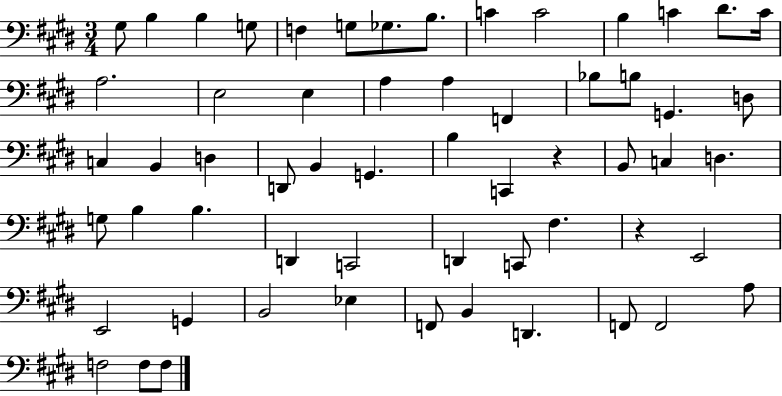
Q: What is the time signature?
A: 3/4